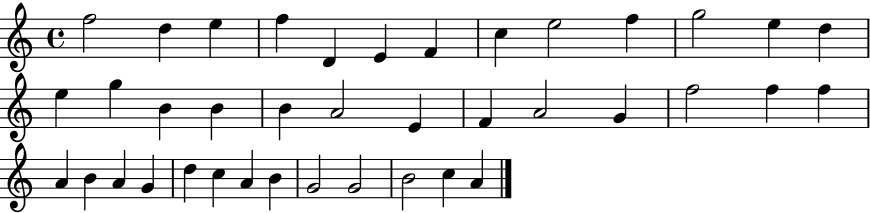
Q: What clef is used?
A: treble